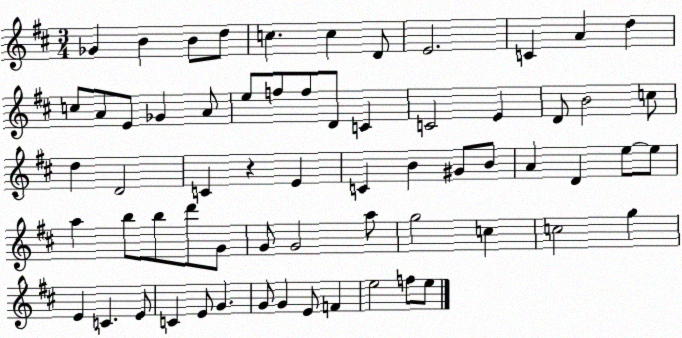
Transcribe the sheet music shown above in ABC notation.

X:1
T:
M:3/4
L:1/8
K:D
_G2 B2 B d | =c3 =c2 D | E6 | =C2 A2 d2 |
=c A E _G2 A | e =f =f D =C2 | =C4 E2 | D B4 =c |
d2 D4 | =C2 z2 E2 | =C2 B2 ^G B | A2 D2 e- e |
a2 b b d' G | G G4 a | g4 =c2 | =c4 g2 |
E2 =C3 E | =C2 E G3 | G G2 E =F2 | e4 =f e |]